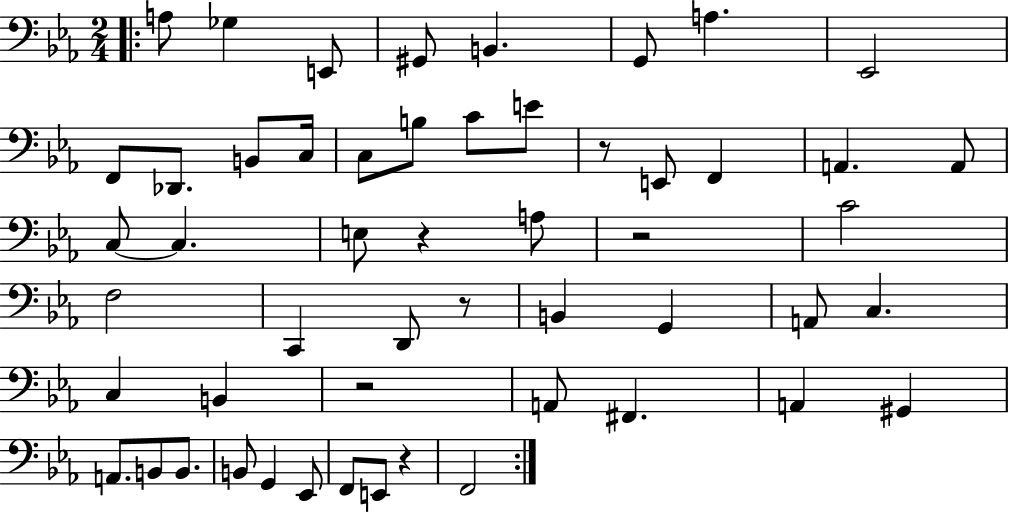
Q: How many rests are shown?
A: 6